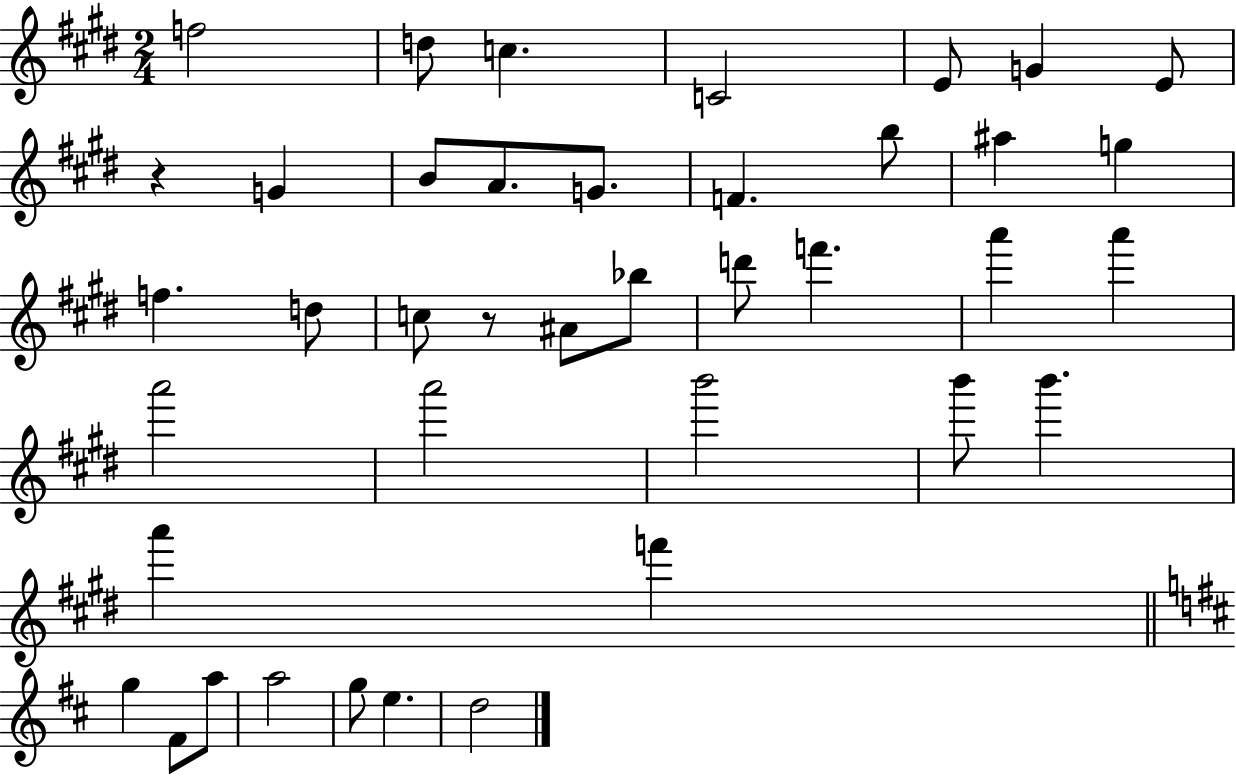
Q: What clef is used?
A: treble